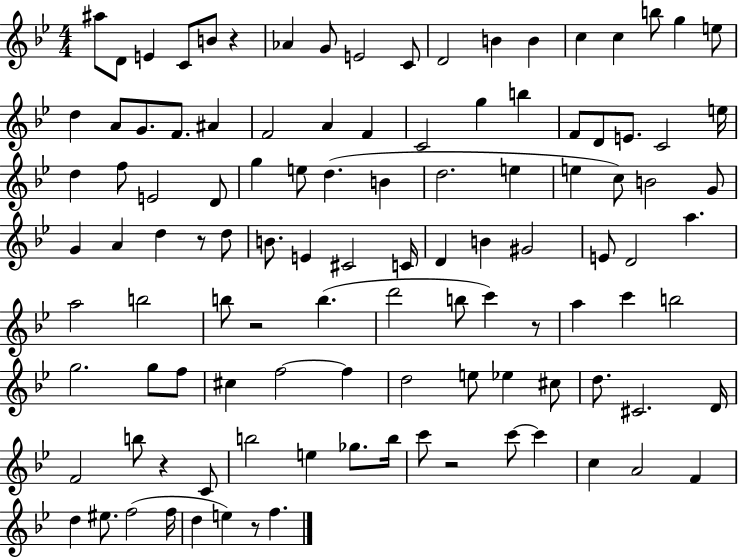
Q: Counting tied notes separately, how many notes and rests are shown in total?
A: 111